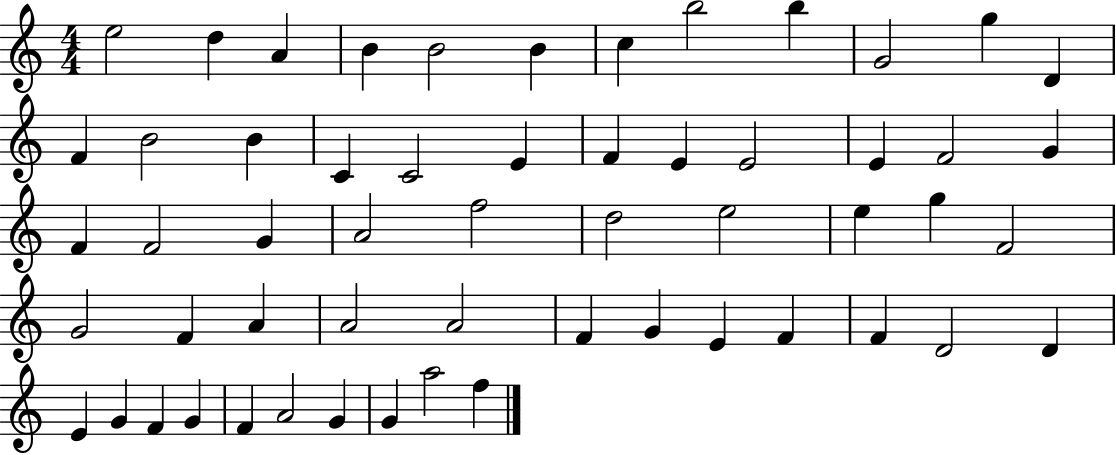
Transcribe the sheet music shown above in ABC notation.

X:1
T:
M:4/4
L:1/8
K:C
e4 d2 A2 | B2 B4 B2 | c2 b4 b2 | G4 g2 D2 |
F2 B4 B2 | C2 C4 E2 | F2 E2 E4 | E2 F4 G2 |
F2 F4 G2 | A4 f4 | d4 e4 | e2 g2 F4 |
G4 F2 A2 | A4 A4 | F2 G2 E2 F2 | F2 D4 D2 |
E2 G2 F2 G2 | F2 A4 G2 | G2 a4 f2 |]